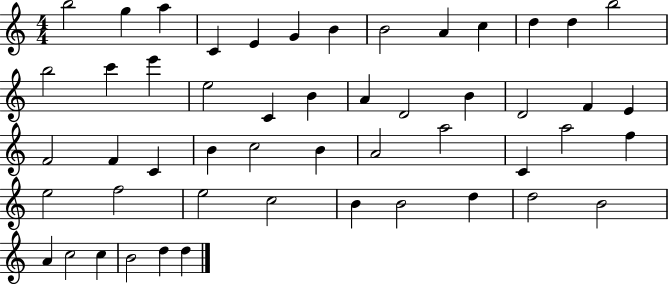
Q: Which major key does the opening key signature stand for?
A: C major